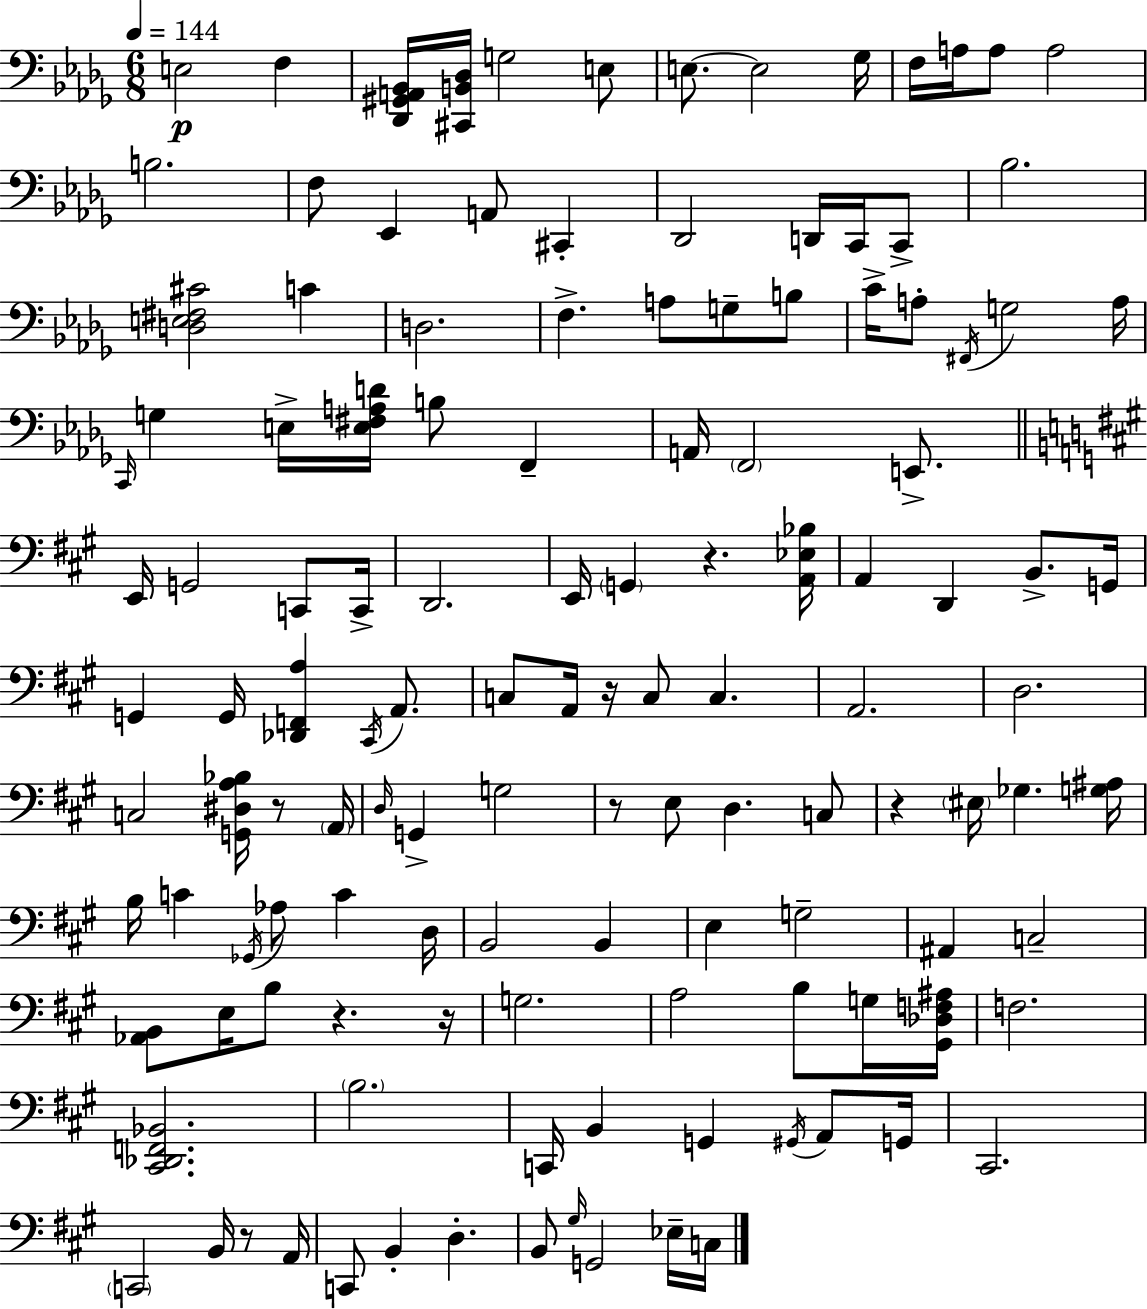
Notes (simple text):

E3/h F3/q [Db2,G#2,A2,Bb2]/s [C#2,B2,Db3]/s G3/h E3/e E3/e. E3/h Gb3/s F3/s A3/s A3/e A3/h B3/h. F3/e Eb2/q A2/e C#2/q Db2/h D2/s C2/s C2/e Bb3/h. [D3,E3,F#3,C#4]/h C4/q D3/h. F3/q. A3/e G3/e B3/e C4/s A3/e {F#2/s} G3/h A3/s {C2/s} G3/q E3/s [E3,F#3,A3,D4]/s B3/e F2/q A2/s F2/h E2/e. E2/s G2/h C2/e C2/s D2/h. E2/s G2/q R/q. [A2,Eb3,Bb3]/s A2/q D2/q B2/e. G2/s G2/q G2/s [Db2,F2,A3]/q {C#2/s} A2/e. C3/e A2/s R/s C3/e C3/q. A2/h. D3/h. C3/h [G2,D#3,A3,Bb3]/s R/e A2/s {D3/s} G2/q G3/h R/e E3/e D3/q. C3/e R/q E#3/s Gb3/q. [G3,A#3]/s B3/s C4/q {Gb2/s} Ab3/e C4/q D3/s B2/h B2/q E3/q G3/h A#2/q C3/h [Ab2,B2]/e E3/s B3/e R/q. R/s G3/h. A3/h B3/e G3/s [G#2,Db3,F3,A#3]/s F3/h. [C#2,Db2,F2,Bb2]/h. B3/h. C2/s B2/q G2/q {G#2/s} A2/e G2/s C#2/h. C2/h B2/s R/e A2/s C2/e B2/q D3/q. B2/e {G#3/s} G2/h Eb3/s C3/s